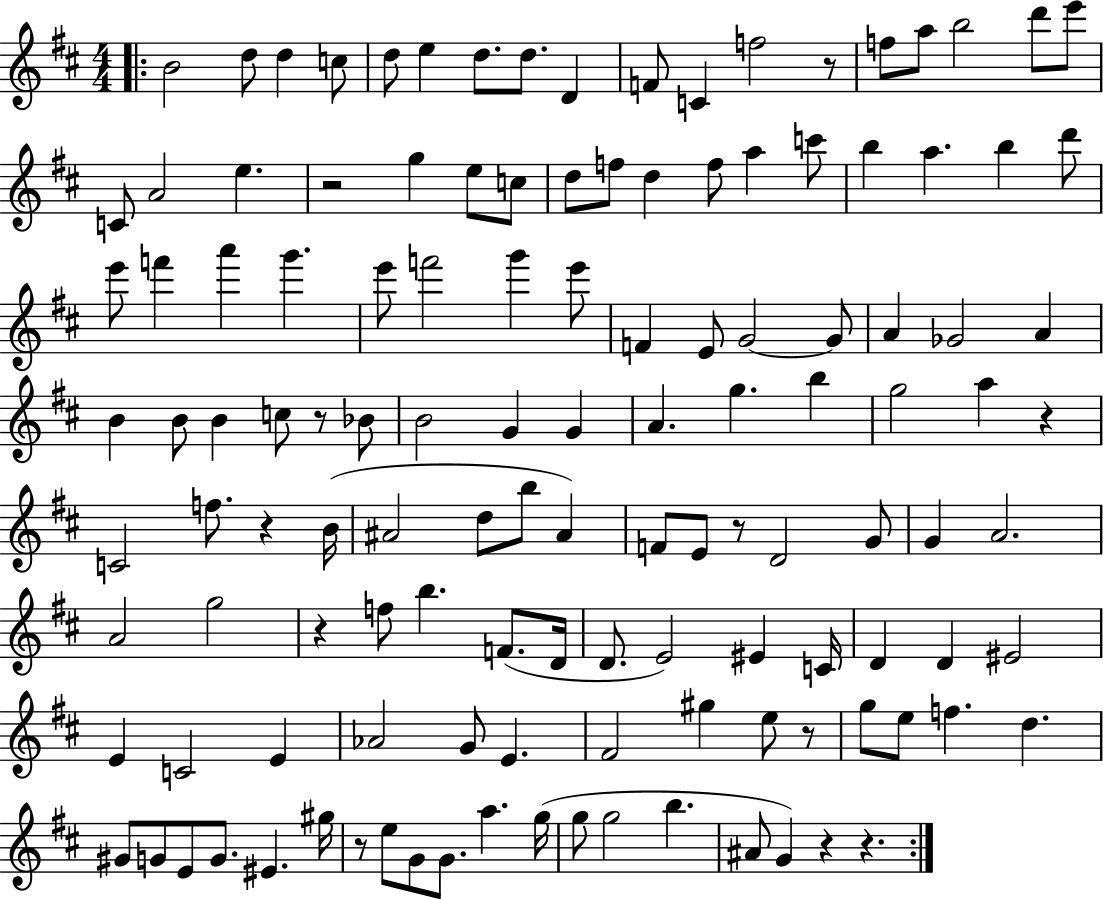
B4/h D5/e D5/q C5/e D5/e E5/q D5/e. D5/e. D4/q F4/e C4/q F5/h R/e F5/e A5/e B5/h D6/e E6/e C4/e A4/h E5/q. R/h G5/q E5/e C5/e D5/e F5/e D5/q F5/e A5/q C6/e B5/q A5/q. B5/q D6/e E6/e F6/q A6/q G6/q. E6/e F6/h G6/q E6/e F4/q E4/e G4/h G4/e A4/q Gb4/h A4/q B4/q B4/e B4/q C5/e R/e Bb4/e B4/h G4/q G4/q A4/q. G5/q. B5/q G5/h A5/q R/q C4/h F5/e. R/q B4/s A#4/h D5/e B5/e A#4/q F4/e E4/e R/e D4/h G4/e G4/q A4/h. A4/h G5/h R/q F5/e B5/q. F4/e. D4/s D4/e. E4/h E#4/q C4/s D4/q D4/q E#4/h E4/q C4/h E4/q Ab4/h G4/e E4/q. F#4/h G#5/q E5/e R/e G5/e E5/e F5/q. D5/q. G#4/e G4/e E4/e G4/e. E#4/q. G#5/s R/e E5/e G4/e G4/e. A5/q. G5/s G5/e G5/h B5/q. A#4/e G4/q R/q R/q.